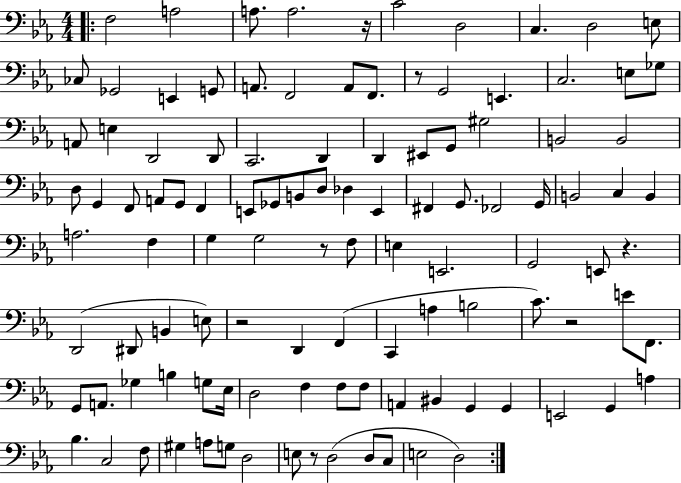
{
  \clef bass
  \numericTimeSignature
  \time 4/4
  \key ees \major
  \repeat volta 2 { \bar ".|:" f2 a2 | a8. a2. r16 | c'2 d2 | c4. d2 e8 | \break ces8 ges,2 e,4 g,8 | a,8. f,2 a,8 f,8. | r8 g,2 e,4. | c2. e8 ges8 | \break a,8 e4 d,2 d,8 | c,2. d,4 | d,4 eis,8 g,8 gis2 | b,2 b,2 | \break d8 g,4 f,8 a,8 g,8 f,4 | e,8 ges,8 b,8 d8 des4 e,4 | fis,4 g,8. fes,2 g,16 | b,2 c4 b,4 | \break a2. f4 | g4 g2 r8 f8 | e4 e,2. | g,2 e,8 r4. | \break d,2( dis,8 b,4 e8) | r2 d,4 f,4( | c,4 a4 b2 | c'8.) r2 e'8 f,8. | \break g,8 a,8. ges4 b4 g8 ees16 | d2 f4 f8 f8 | a,4 bis,4 g,4 g,4 | e,2 g,4 a4 | \break bes4. c2 f8 | gis4 a8 g8 d2 | e8 r8 d2( d8 c8 | e2 d2) | \break }
}